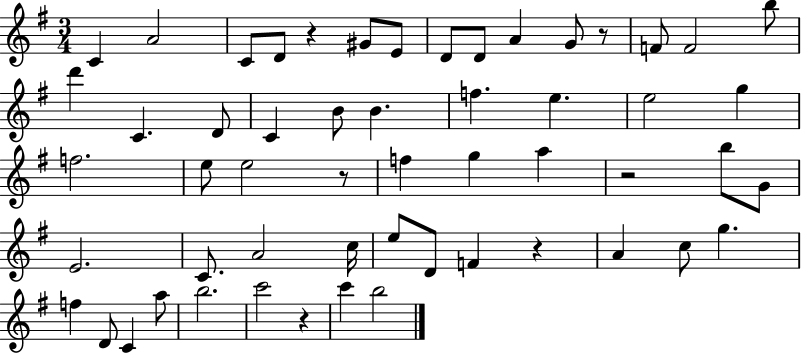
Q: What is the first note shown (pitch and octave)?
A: C4